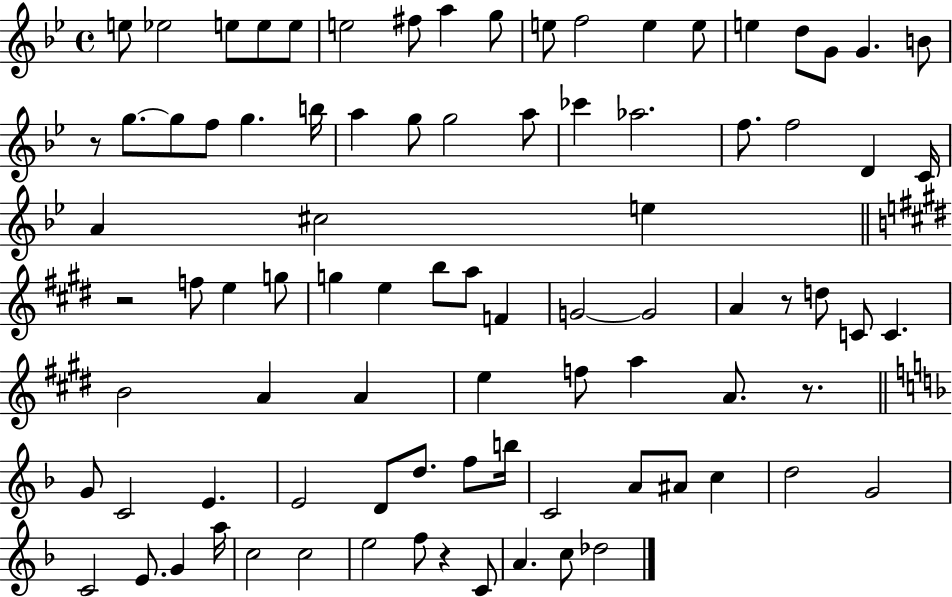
{
  \clef treble
  \time 4/4
  \defaultTimeSignature
  \key bes \major
  e''8 ees''2 e''8 e''8 e''8 | e''2 fis''8 a''4 g''8 | e''8 f''2 e''4 e''8 | e''4 d''8 g'8 g'4. b'8 | \break r8 g''8.~ g''8 f''8 g''4. b''16 | a''4 g''8 g''2 a''8 | ces'''4 aes''2. | f''8. f''2 d'4 c'16 | \break a'4 cis''2 e''4 | \bar "||" \break \key e \major r2 f''8 e''4 g''8 | g''4 e''4 b''8 a''8 f'4 | g'2~ g'2 | a'4 r8 d''8 c'8 c'4. | \break b'2 a'4 a'4 | e''4 f''8 a''4 a'8. r8. | \bar "||" \break \key d \minor g'8 c'2 e'4. | e'2 d'8 d''8. f''8 b''16 | c'2 a'8 ais'8 c''4 | d''2 g'2 | \break c'2 e'8. g'4 a''16 | c''2 c''2 | e''2 f''8 r4 c'8 | a'4. c''8 des''2 | \break \bar "|."
}